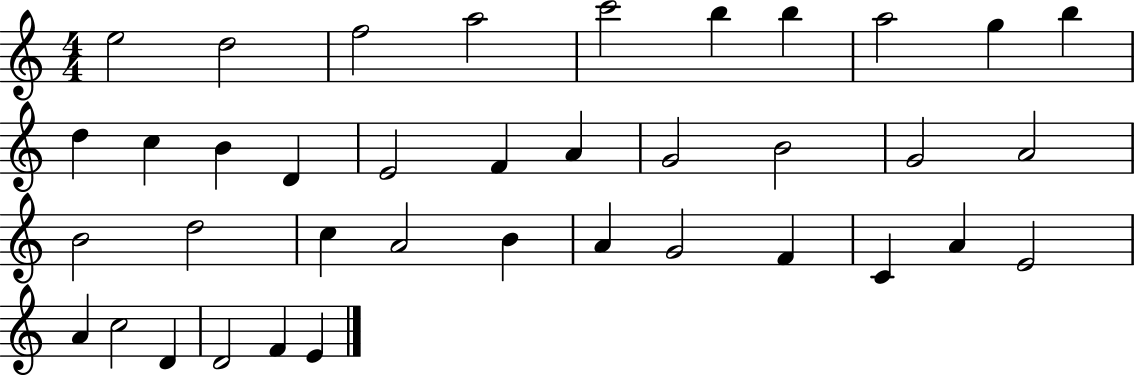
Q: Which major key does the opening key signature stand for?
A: C major